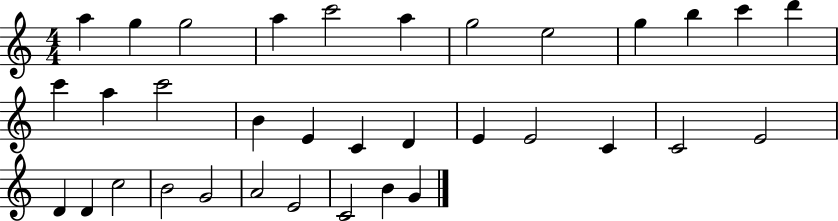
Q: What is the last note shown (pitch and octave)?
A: G4